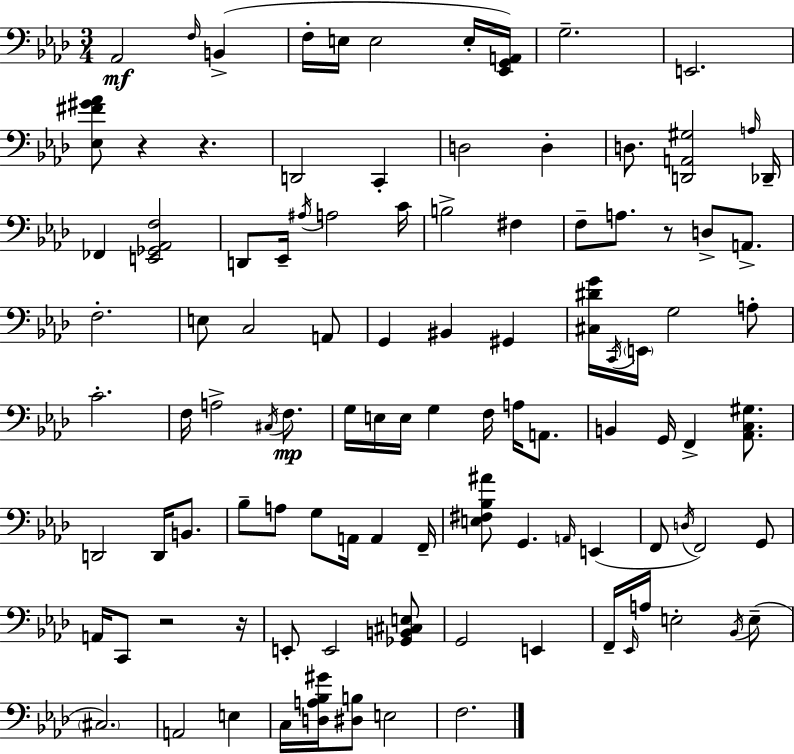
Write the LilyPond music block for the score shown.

{
  \clef bass
  \numericTimeSignature
  \time 3/4
  \key f \minor
  aes,2\mf \grace { f16 } b,4->( | f16-. e16 e2 e16-. <ees, g, a,>16) | g2.-- | e,2. | \break <ees fis' gis' aes'>8 r4 r4. | d,2 c,4-. | d2 d4-. | d8. <d, a, gis>2 \grace { a16 } des,16-- | \break fes,4 <e, ges, aes, f>2 | d,8 ees,16-- \acciaccatura { ais16 } a2 c'16 | b2-> fis4 | f8-- a8. r8 d8-> a,8.-> | \break f2.-. | e8 c2 a,8 | g,4 bis,4 gis,4 | <cis dis' g'>16 \acciaccatura { c,16 } \parenthesize e,16 g2 a8-. | \break c'2.-. | f16 a2-> \acciaccatura { cis16 } f8.\mp | g16 e16 e16 g4 f16 a16 a,8. | b,4 g,16 f,4-> <aes, c gis>8. | \break d,2 d,16 b,8. | bes8-- a8 g8 a,16 a,4 f,16-- | <e fis bes ais'>8 g,4. \grace { a,16 } e,4( | f,8 \acciaccatura { d16 }) f,2 g,8 | \break a,16 c,8 r2 r16 | e,8-. e,2 <ges, b, cis e>8 | g,2 e,4 | f,16-- \grace { ees,16 } a16 e2-. \acciaccatura { bes,16 }( e8-- | \break \parenthesize cis2.) | a,2 e4 | c16 <d a bes gis'>16 <dis b>8 e2 | f2. | \break \bar "|."
}